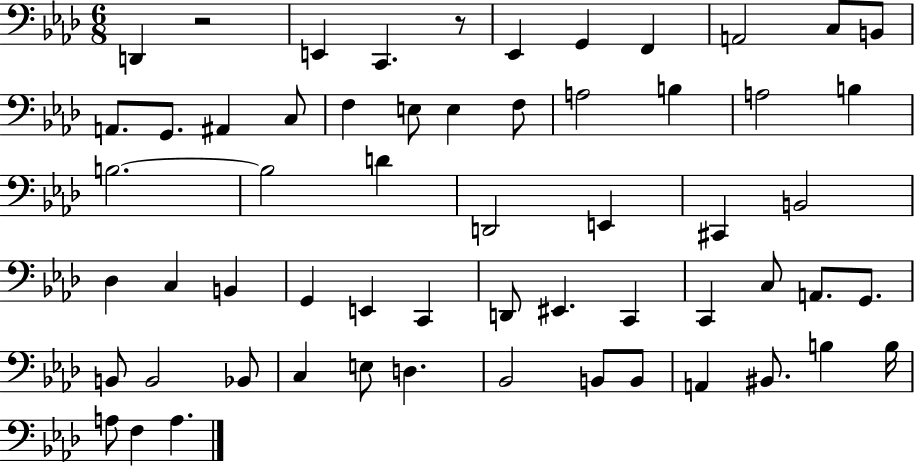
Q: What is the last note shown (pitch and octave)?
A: A3